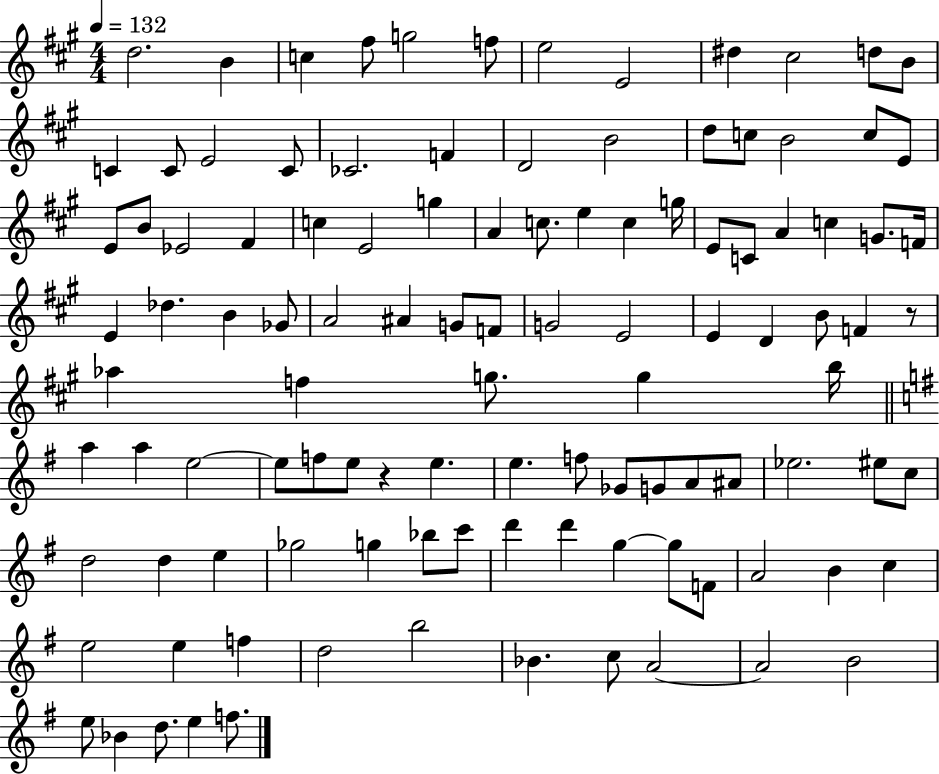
{
  \clef treble
  \numericTimeSignature
  \time 4/4
  \key a \major
  \tempo 4 = 132
  d''2. b'4 | c''4 fis''8 g''2 f''8 | e''2 e'2 | dis''4 cis''2 d''8 b'8 | \break c'4 c'8 e'2 c'8 | ces'2. f'4 | d'2 b'2 | d''8 c''8 b'2 c''8 e'8 | \break e'8 b'8 ees'2 fis'4 | c''4 e'2 g''4 | a'4 c''8. e''4 c''4 g''16 | e'8 c'8 a'4 c''4 g'8. f'16 | \break e'4 des''4. b'4 ges'8 | a'2 ais'4 g'8 f'8 | g'2 e'2 | e'4 d'4 b'8 f'4 r8 | \break aes''4 f''4 g''8. g''4 b''16 | \bar "||" \break \key e \minor a''4 a''4 e''2~ | e''8 f''8 e''8 r4 e''4. | e''4. f''8 ges'8 g'8 a'8 ais'8 | ees''2. eis''8 c''8 | \break d''2 d''4 e''4 | ges''2 g''4 bes''8 c'''8 | d'''4 d'''4 g''4~ g''8 f'8 | a'2 b'4 c''4 | \break e''2 e''4 f''4 | d''2 b''2 | bes'4. c''8 a'2~ | a'2 b'2 | \break e''8 bes'4 d''8. e''4 f''8. | \bar "|."
}